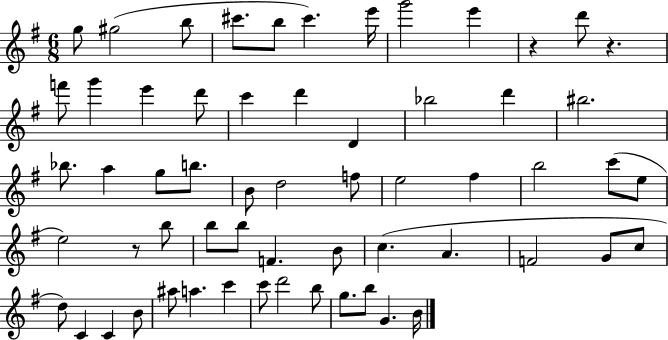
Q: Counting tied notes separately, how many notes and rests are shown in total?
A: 60